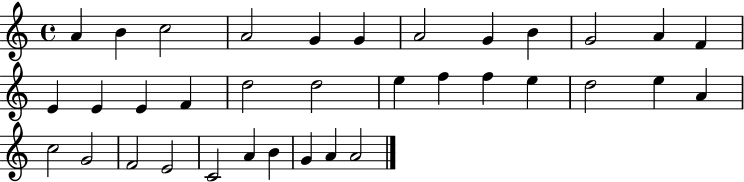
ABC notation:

X:1
T:
M:C
L:1/8
K:C
A2 B2 c4 | A4 G2 G2 | A4 G2 B2 | G4 A2 F2 |
E2 E2 E2 F2 | d4 d4 | e2 f2 f2 e2 | d4 e2 A2 |
c4 G4 | F4 E4 | C4 A2 B2 | G2 A2 A4 |]